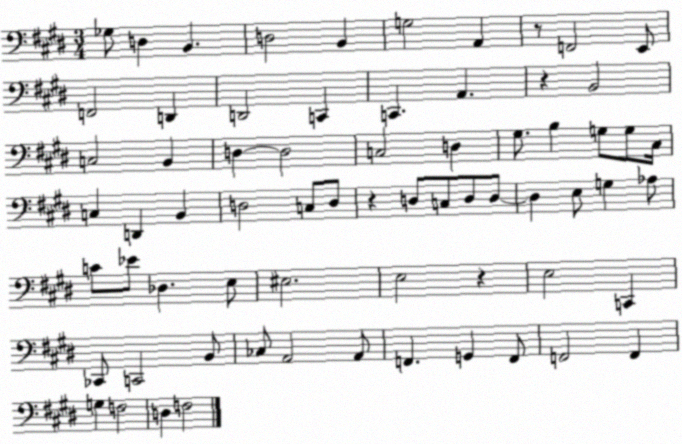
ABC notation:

X:1
T:
M:3/4
L:1/8
K:E clef=bass
_G, =D,2 B,,3 | =D,4 B,,2 | =G,4 A,,2 | z =F,,4 E,, |
=F,,4 =D,,2 | =D,,4 =C,,2 | =C,,3 A,,3 | z2 B,,4 |
=C,4 B,,2 | =D,2- =D,4 | =C,4 =D,2 | G,3/2 B,2 =G, =G, C,/2 |
=C,2 =D,,2 B,,2 | =D,4 =C, =D, | z2 =D, =C, =D, =D,- | =D,2 E, =G,2 _A, |
=C _E _D,3 =E, | ^E,6 | E,4 z2 | E,4 =C,,2 |
_C,, =C,,4 B,, | _C, A,,4 A,, | =F,,3 =G,,2 =F,, | =F,,4 =F,,2 |
=G,2 =F,4 | =D,2 =F,4 |]